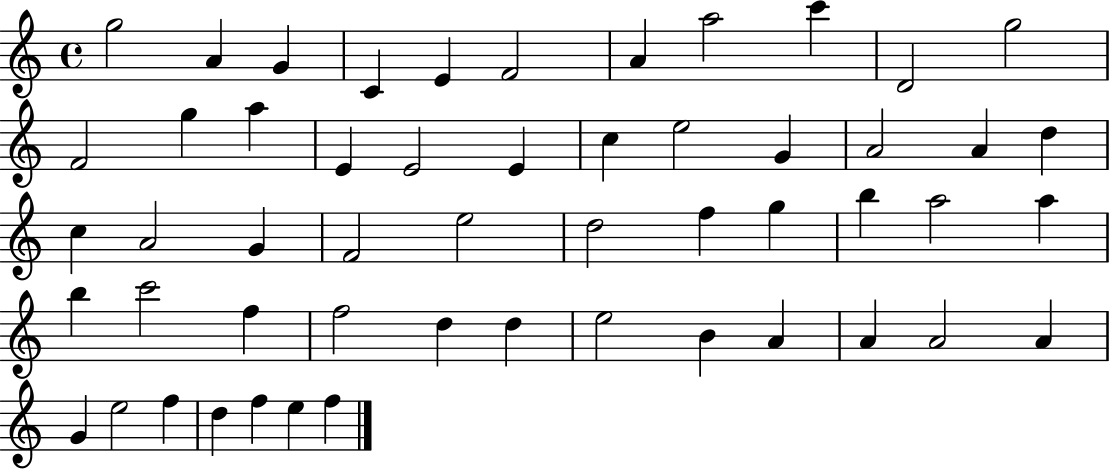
{
  \clef treble
  \time 4/4
  \defaultTimeSignature
  \key c \major
  g''2 a'4 g'4 | c'4 e'4 f'2 | a'4 a''2 c'''4 | d'2 g''2 | \break f'2 g''4 a''4 | e'4 e'2 e'4 | c''4 e''2 g'4 | a'2 a'4 d''4 | \break c''4 a'2 g'4 | f'2 e''2 | d''2 f''4 g''4 | b''4 a''2 a''4 | \break b''4 c'''2 f''4 | f''2 d''4 d''4 | e''2 b'4 a'4 | a'4 a'2 a'4 | \break g'4 e''2 f''4 | d''4 f''4 e''4 f''4 | \bar "|."
}